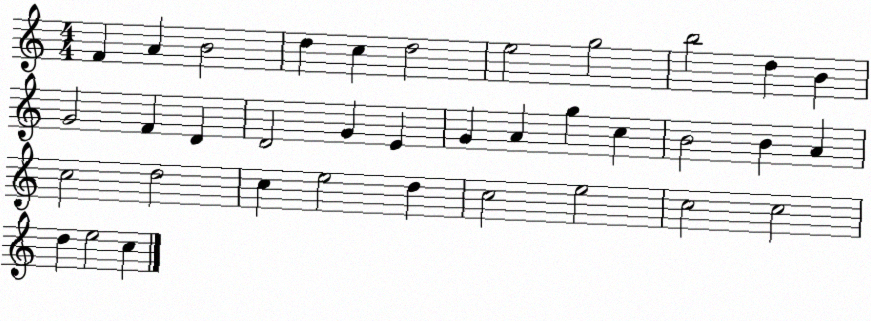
X:1
T:
M:4/4
L:1/8
K:C
F2 A2 B4 | d2 c2 d4 | e4 g4 | b4 d2 B2 |
G4 F2 D2 | D4 G2 E2 | G2 A2 g2 c2 | B4 B2 A2 |
c4 d4 | c2 e4 d2 | c4 e4 | c4 c4 |
d2 e4 c2 |]